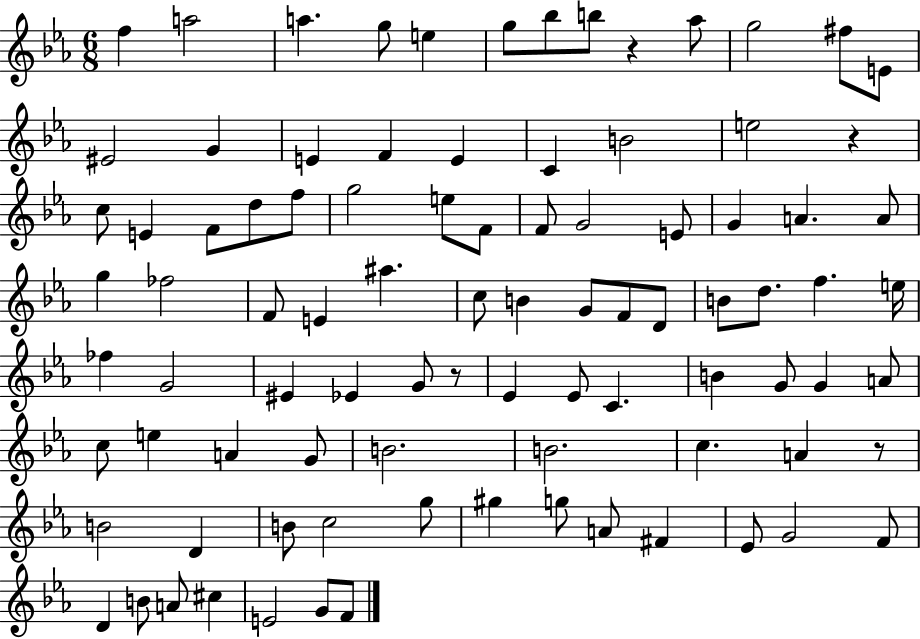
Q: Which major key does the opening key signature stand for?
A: Eb major